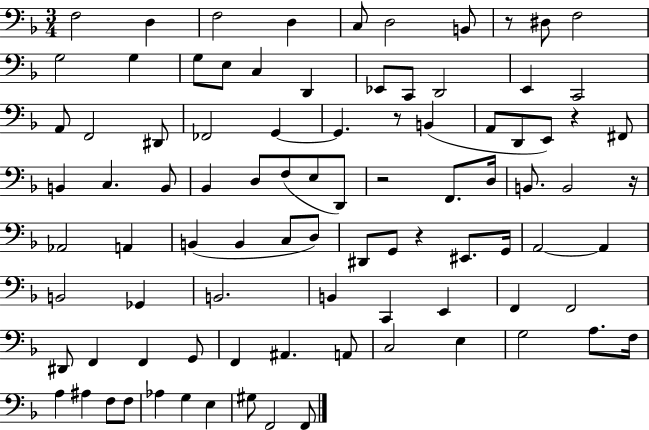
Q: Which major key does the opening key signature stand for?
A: F major